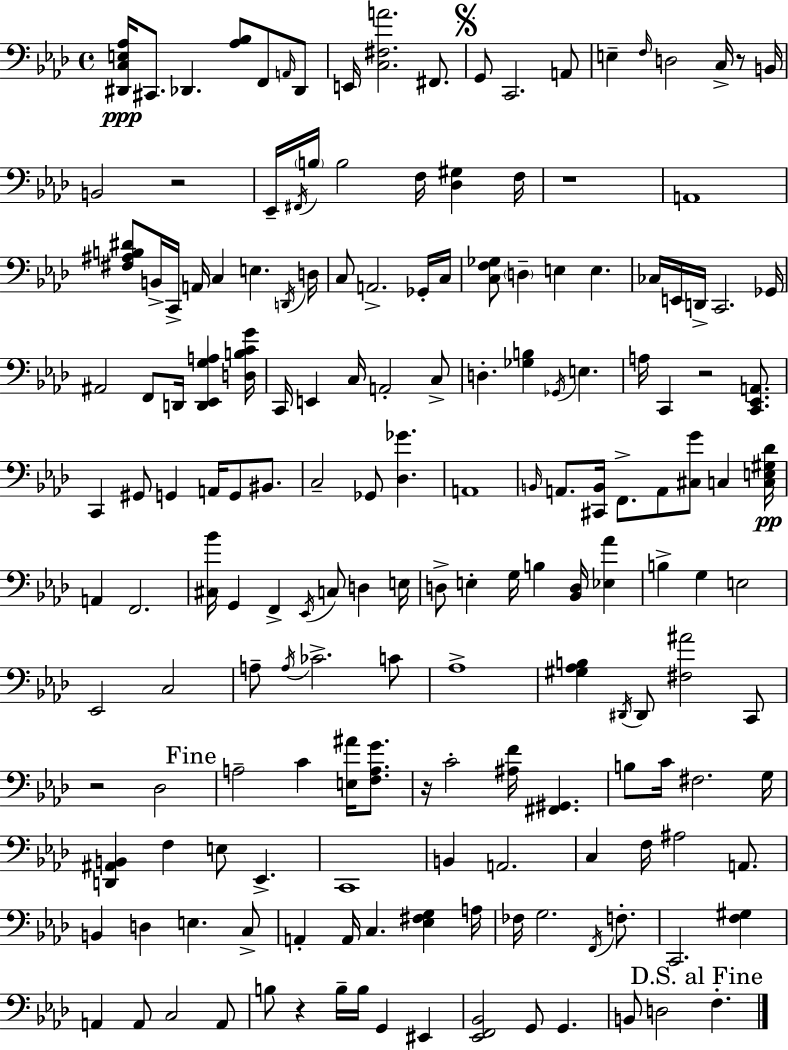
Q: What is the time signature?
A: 4/4